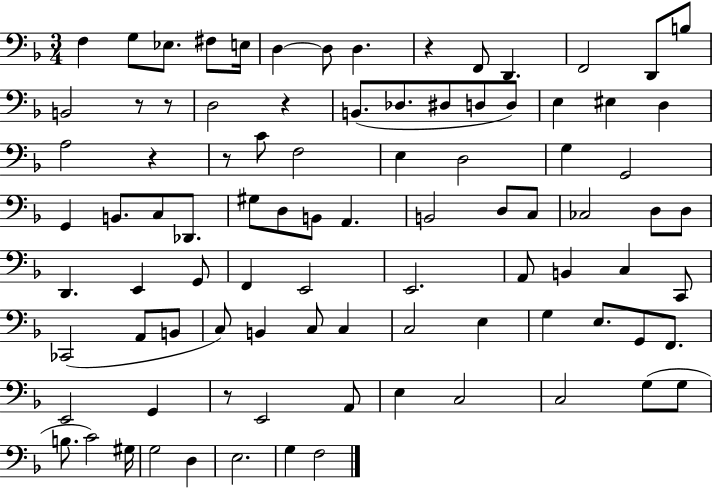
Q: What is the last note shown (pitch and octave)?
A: F3